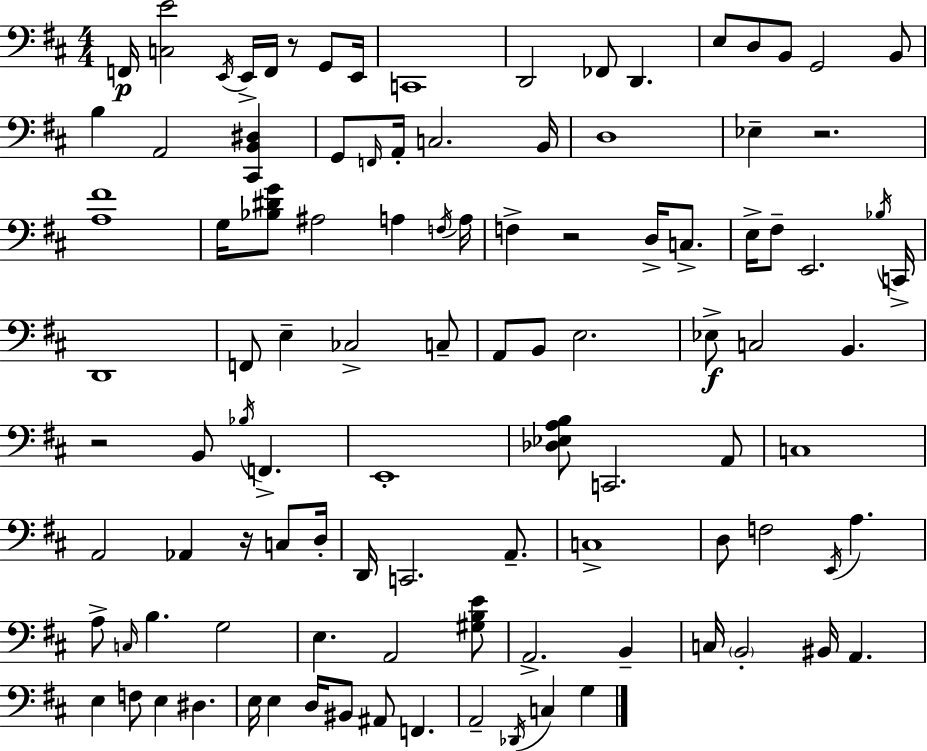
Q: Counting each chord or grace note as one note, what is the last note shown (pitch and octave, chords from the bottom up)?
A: G3